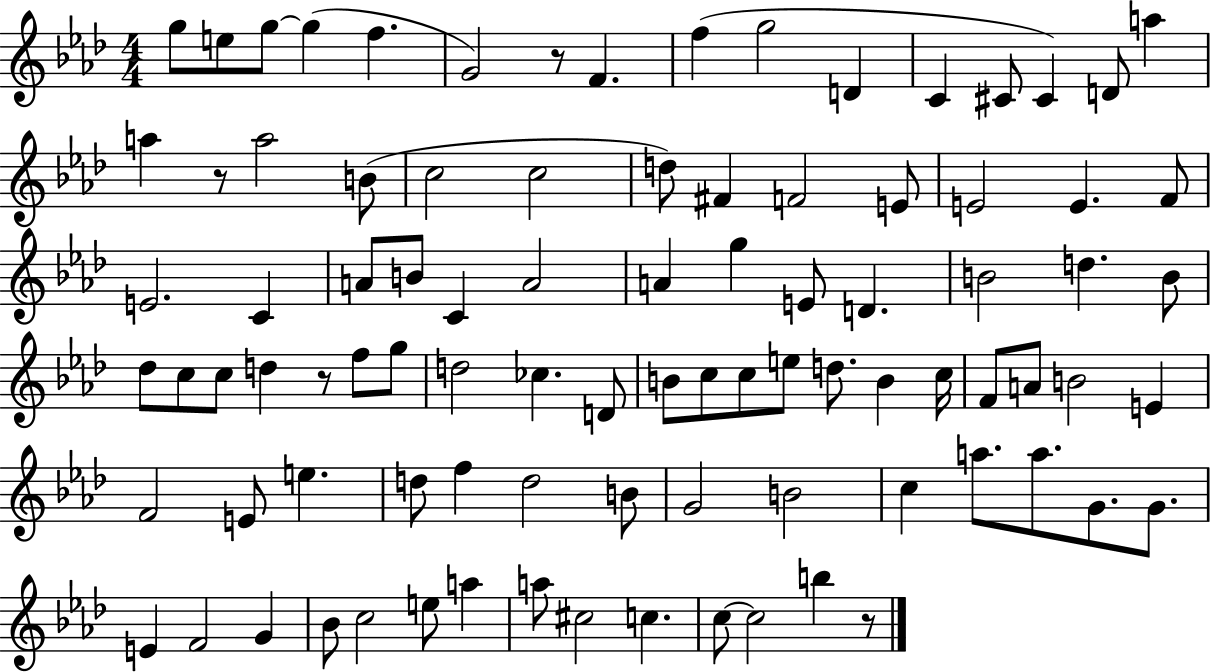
{
  \clef treble
  \numericTimeSignature
  \time 4/4
  \key aes \major
  g''8 e''8 g''8~ g''4( f''4. | g'2) r8 f'4. | f''4( g''2 d'4 | c'4 cis'8 cis'4) d'8 a''4 | \break a''4 r8 a''2 b'8( | c''2 c''2 | d''8) fis'4 f'2 e'8 | e'2 e'4. f'8 | \break e'2. c'4 | a'8 b'8 c'4 a'2 | a'4 g''4 e'8 d'4. | b'2 d''4. b'8 | \break des''8 c''8 c''8 d''4 r8 f''8 g''8 | d''2 ces''4. d'8 | b'8 c''8 c''8 e''8 d''8. b'4 c''16 | f'8 a'8 b'2 e'4 | \break f'2 e'8 e''4. | d''8 f''4 d''2 b'8 | g'2 b'2 | c''4 a''8. a''8. g'8. g'8. | \break e'4 f'2 g'4 | bes'8 c''2 e''8 a''4 | a''8 cis''2 c''4. | c''8~ c''2 b''4 r8 | \break \bar "|."
}